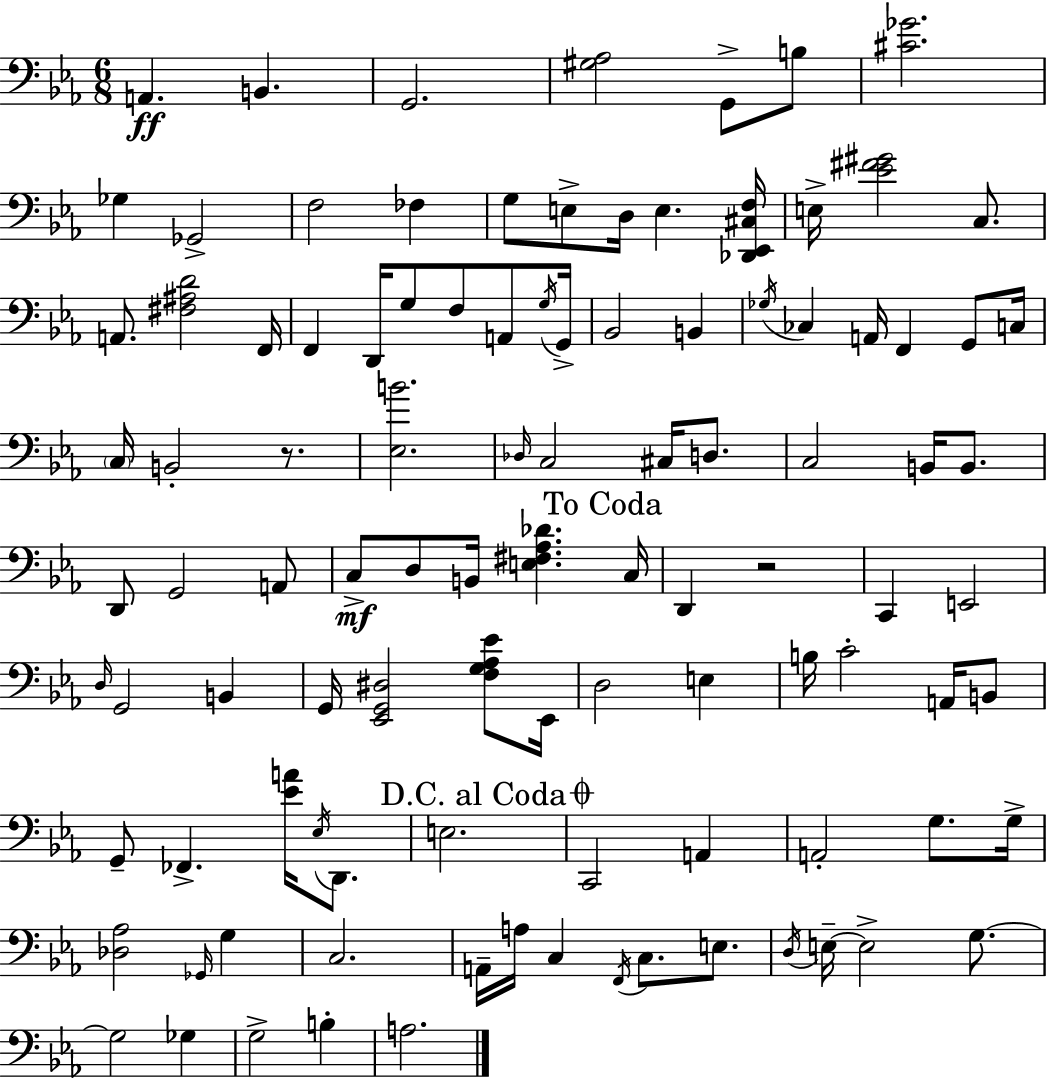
A2/q. B2/q. G2/h. [G#3,Ab3]/h G2/e B3/e [C#4,Gb4]/h. Gb3/q Gb2/h F3/h Fb3/q G3/e E3/e D3/s E3/q. [Db2,Eb2,C#3,F3]/s E3/s [Eb4,F#4,G#4]/h C3/e. A2/e. [F#3,A#3,D4]/h F2/s F2/q D2/s G3/e F3/e A2/e {G3/s} G2/s Bb2/h B2/q {Gb3/s} Cb3/q A2/s F2/q G2/e C3/s C3/s B2/h R/e. [Eb3,B4]/h. {Db3/s} C3/h C#3/s D3/e. C3/h B2/s B2/e. D2/e G2/h A2/e C3/e D3/e B2/s [E3,F#3,Ab3,Db4]/q. C3/s D2/q R/h C2/q E2/h {D3/s} G2/h B2/q G2/s [Eb2,G2,D#3]/h [F3,G3,Ab3,Eb4]/e Eb2/s D3/h E3/q B3/s C4/h A2/s B2/e G2/e Fb2/q. [Eb4,A4]/s {Eb3/s} D2/e. E3/h. C2/h A2/q A2/h G3/e. G3/s [Db3,Ab3]/h {Gb2/s} G3/q C3/h. A2/s A3/s C3/q {F2/s} C3/e. E3/e. {D3/s} E3/s E3/h G3/e. G3/h Gb3/q G3/h B3/q A3/h.